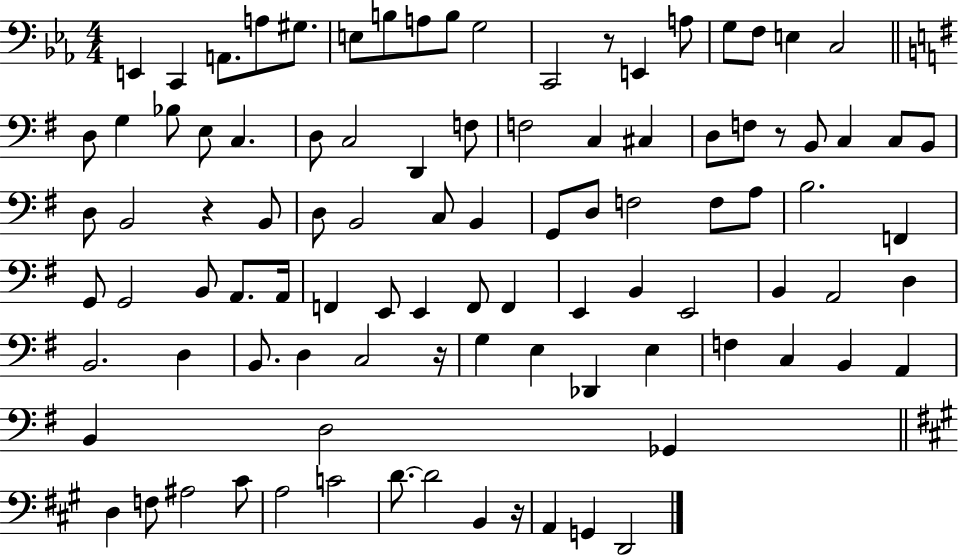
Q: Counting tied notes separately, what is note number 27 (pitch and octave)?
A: F3